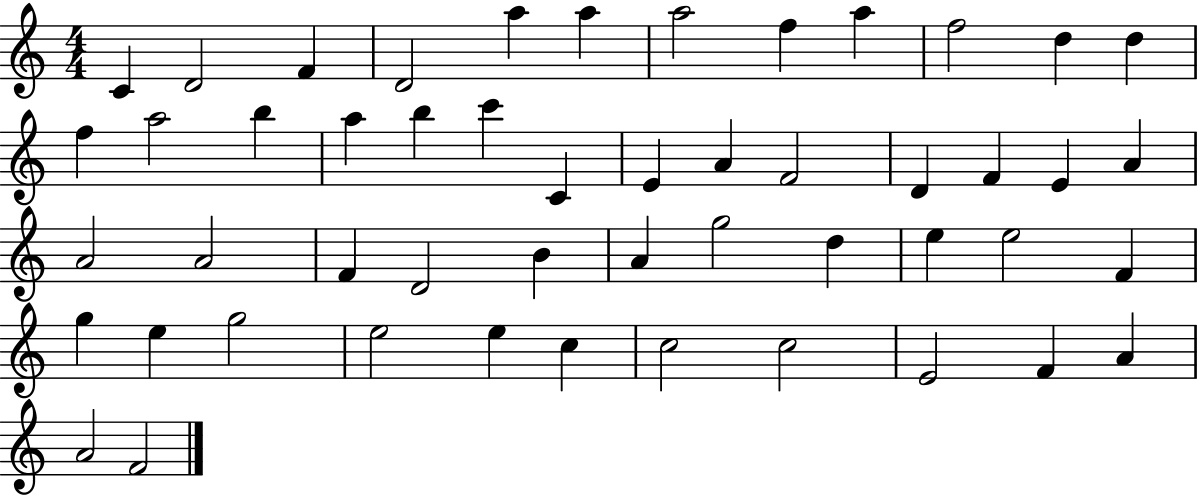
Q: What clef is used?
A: treble